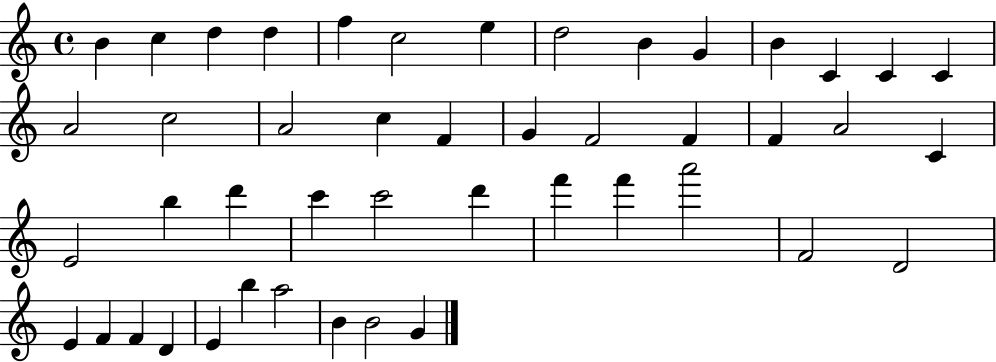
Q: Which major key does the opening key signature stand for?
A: C major